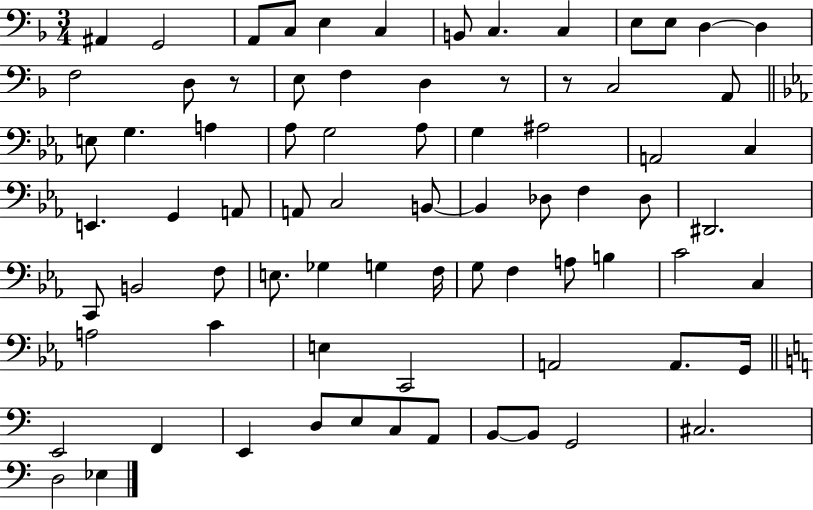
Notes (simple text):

A#2/q G2/h A2/e C3/e E3/q C3/q B2/e C3/q. C3/q E3/e E3/e D3/q D3/q F3/h D3/e R/e E3/e F3/q D3/q R/e R/e C3/h A2/e E3/e G3/q. A3/q Ab3/e G3/h Ab3/e G3/q A#3/h A2/h C3/q E2/q. G2/q A2/e A2/e C3/h B2/e B2/q Db3/e F3/q Db3/e D#2/h. C2/e B2/h F3/e E3/e. Gb3/q G3/q F3/s G3/e F3/q A3/e B3/q C4/h C3/q A3/h C4/q E3/q C2/h A2/h A2/e. G2/s E2/h F2/q E2/q D3/e E3/e C3/e A2/e B2/e B2/e G2/h C#3/h. D3/h Eb3/q